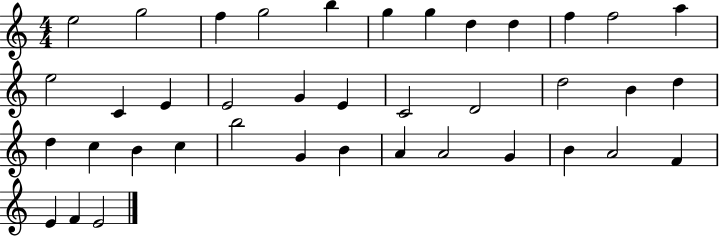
{
  \clef treble
  \numericTimeSignature
  \time 4/4
  \key c \major
  e''2 g''2 | f''4 g''2 b''4 | g''4 g''4 d''4 d''4 | f''4 f''2 a''4 | \break e''2 c'4 e'4 | e'2 g'4 e'4 | c'2 d'2 | d''2 b'4 d''4 | \break d''4 c''4 b'4 c''4 | b''2 g'4 b'4 | a'4 a'2 g'4 | b'4 a'2 f'4 | \break e'4 f'4 e'2 | \bar "|."
}